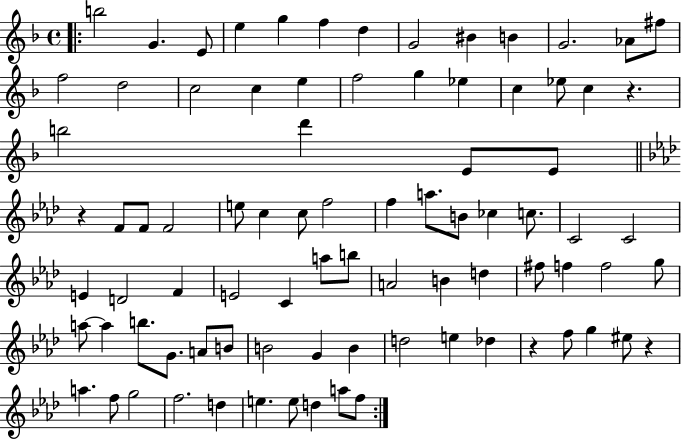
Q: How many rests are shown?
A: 4